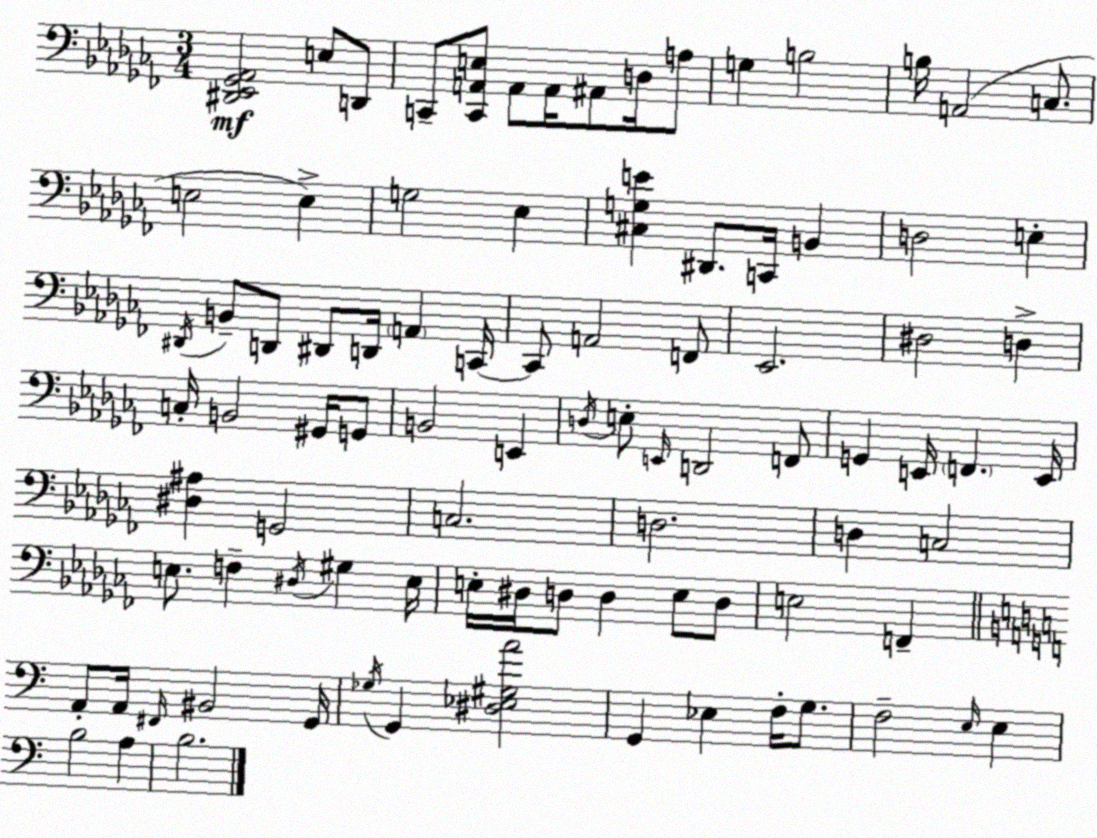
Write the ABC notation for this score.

X:1
T:
M:3/4
L:1/8
K:Abm clef=bass
!mf![^D,,E,,G,,A,,]4 =E, =D,, | !tenuto!=C,, [=C,,=A,,=E,] =A,, =A,,/2 ^A,, =D,/2 =A, | =G,2 =B,4 | =B,/2 (=A,,4 =C,3/2 |
=E,4 !accent!=E,2) | =G,4 E,2 | [^C,=G,=E]2 ^D,,3/2 =C,,/2 =B,,2 | =D,4 .=E,2 |
{/^D,,/2} !tenuto!=B,, =D,, ^D,, =D,,/2 =A,,2 =C,,/2- | =C,, =A,,4 =F,, | E,,6 | ^D,4 !accent!=D,2 |
.=C,/2 =B,,4 ^G,,/2 =G,, | =B,,4 =E,,2 | {/=D,/2} .=E, {=E,,/2} =D,,4 =F,, | =G,,2 =E,,/2 =F,,3 =E,,/2 |
[^D,^A,]2 =G,,4 | =C,6 | =D,6 | =D,2 =C,4 |
=E,3/2 !tenuto!=F,2 {/^D,/2} ^G,2 =E,/2 | .=E,/2 ^D,/2 =D, =D,2 =E, =D, | =E,4 !tenuto!=F,,2 ||
K:C clef=bass
.A,, A,,/2 {^F,,/2} ^B,,4 G,,/2 | {/_G,/2} =G,,2 [^D,_E,^G,A]4 | G,,2 _E,2 .F,/2 G,3/2 | !tenuto!F,4 {E,/2} E,2 |
B,4 A,2 | B,6 |]